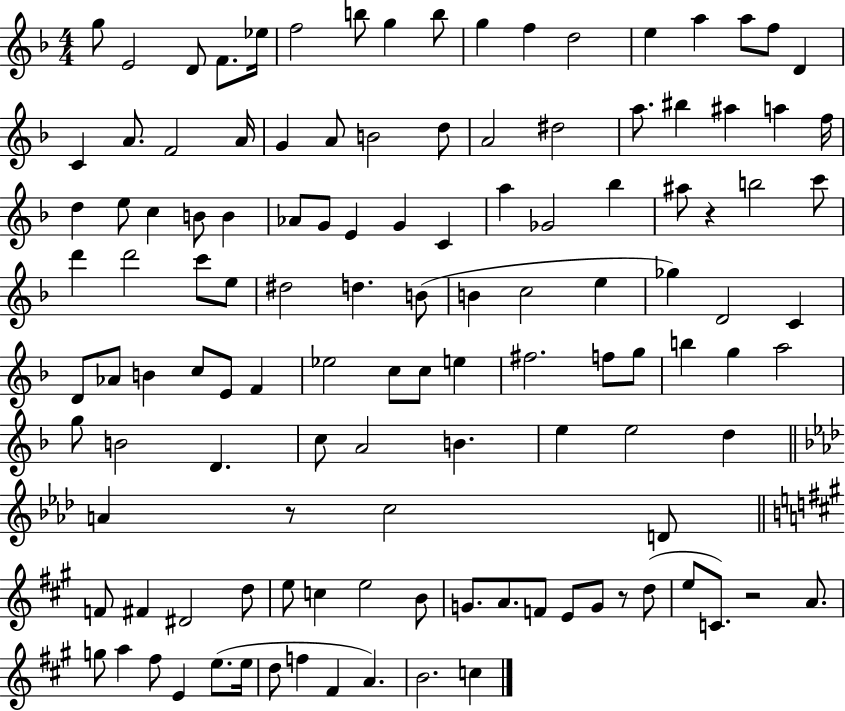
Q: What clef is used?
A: treble